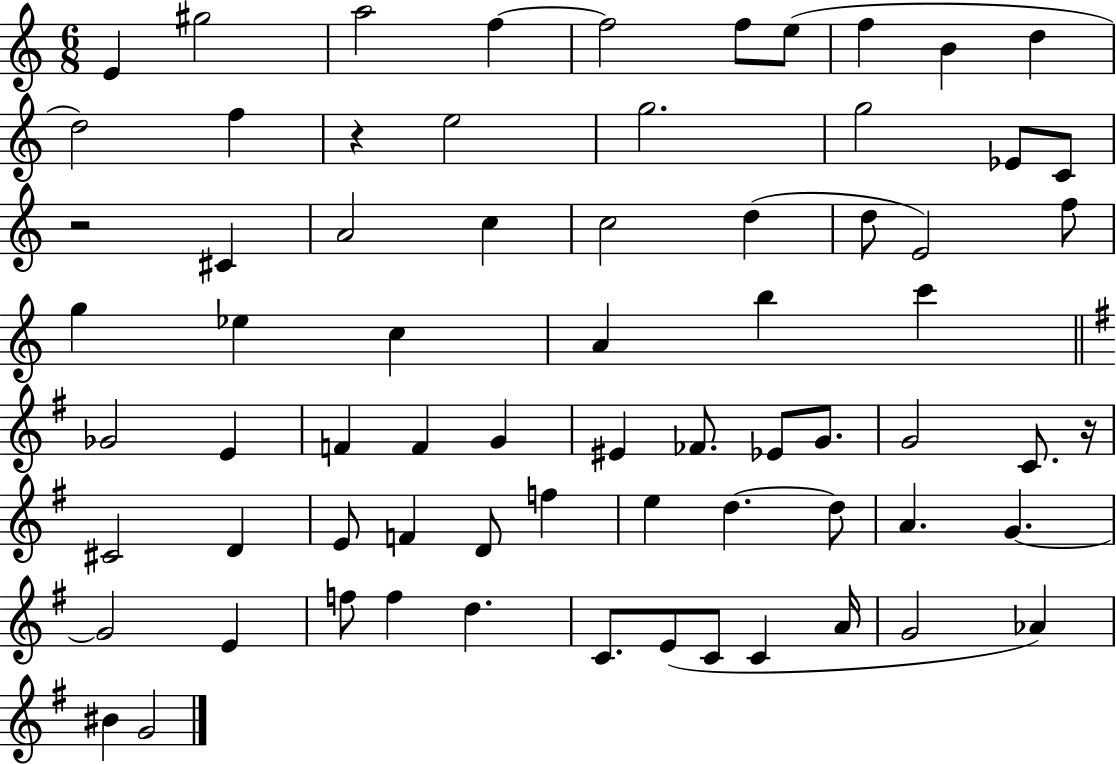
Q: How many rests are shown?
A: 3